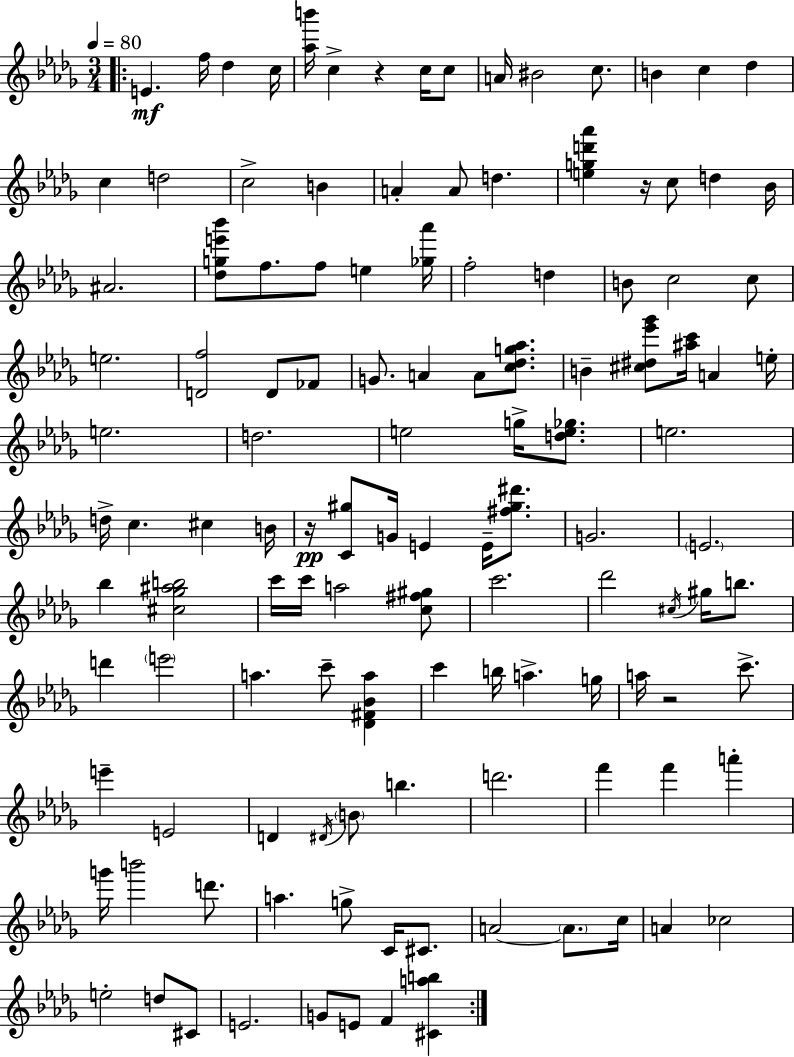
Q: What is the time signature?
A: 3/4